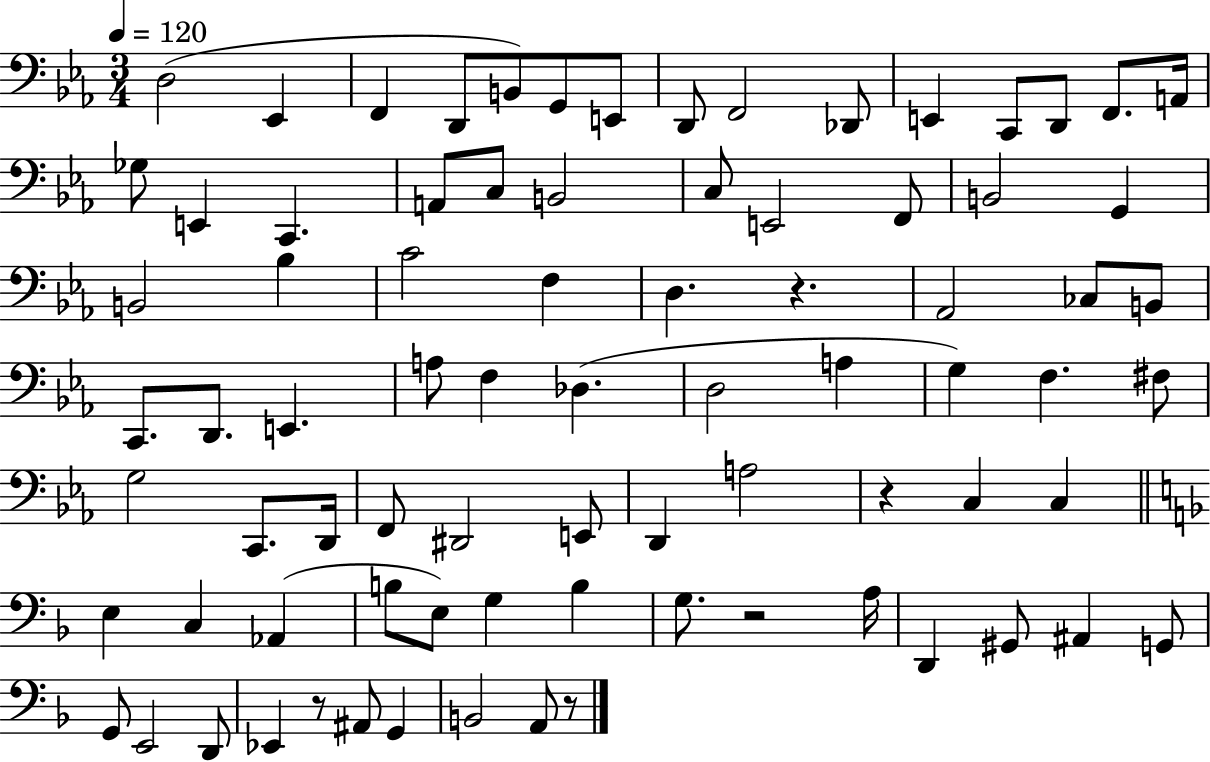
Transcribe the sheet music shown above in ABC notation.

X:1
T:
M:3/4
L:1/8
Q:1/4=120
K:Eb clef=bass
(D,4 E,,2 | F,,2 D,, =B,,) G,, =E,, | D,, F,,4 _D,, | =E,,2 C,, D,, F,,3/2 =A,,/2 |
_G, =E,,2 C,,3 | =A,, C, =B,,4 | C, =E,,4 F,, | =B,,4 G,,2 |
=B,,4 _B,2 | C4 F,2 | D,3 z3 | A,,4 _C, =B,, |
C,,3/2 D,,3/2 =E,,3 | =A, F,2 (_D,3 | D,4 =A,2 | G,2) F,3 ^F, |
G,4 C,,3/2 D,,/2 | F,, ^D,,4 =E,, | D,,2 =A,4 | z2 C,2 C,2 ||
K:Dm clef=bass
E,2 C,2 (_A,,2 | =B, E,) G,2 =B,2 | G,3/2 z4 A,/2 | D,,2 ^G,, ^A,,2 =G,, |
G,, E,,4 D,, | _E,,2 z ^A,, G,,2 | =B,,4 A,, z |]